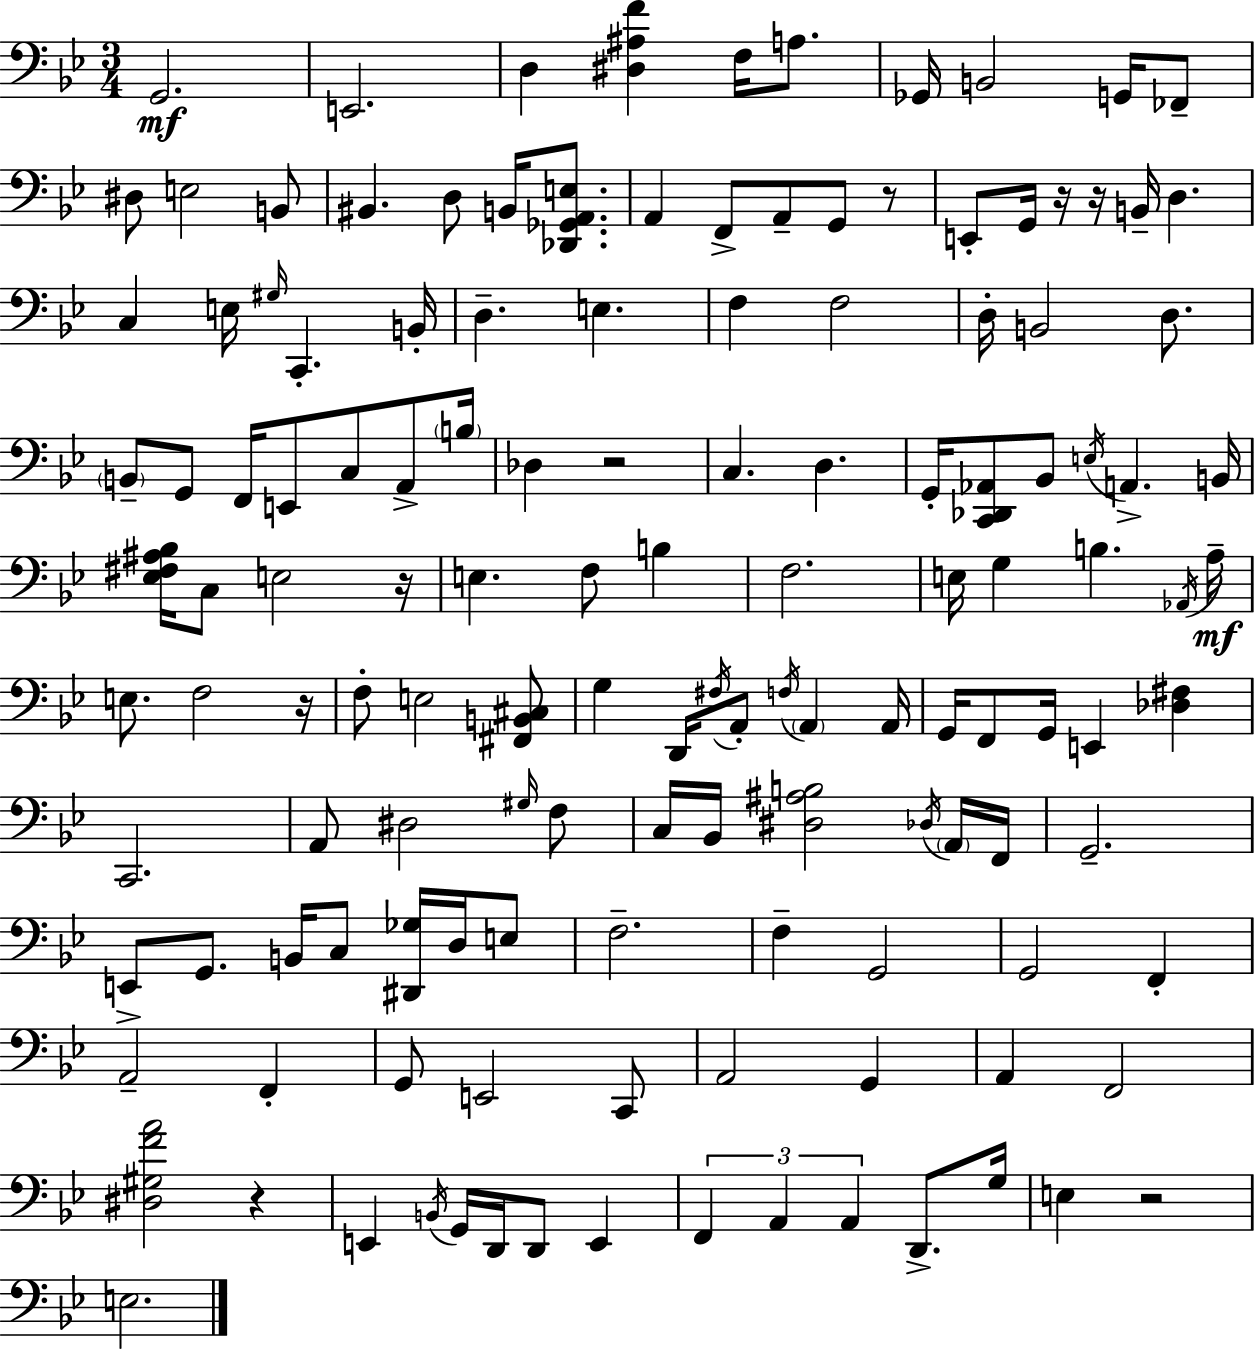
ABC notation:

X:1
T:
M:3/4
L:1/8
K:Bb clef=bass
!mf!G,,6 | =E,,6 | D,2 [^D,^A,F]2 F,/2 =A,3/2 | _G,,/2 =B,,4 =G,,/2 !tenuto!_F,, |
^D, =E,4 =B,, | ^B,,3 D, =B,,/2 [_D,,_G,,A,,=E,]3/2 | A,,2 !accent!F,, !tenuto!A,, G,, z | .=E,, G,,/2 z/2 z/2 !tenuto!=B,,/2 D,3 |
C,2 =E,/2 {^G,/2} .C,,3 .=B,,/2 | !tenuto!D,3 =E,3 | F,2 F,4 | .D,/2 =B,,4 D,3/2 |
!tenuto!=B,, G,, F,,/2 =E,, C, !accent!A,, =B,/2 | _D,2 z4 | C,3 D,3 | .G,,/2 [C,,_D,,_A,,] B,, {/=E,/2} !accent!=A,,3 =B,,/2 |
[E,^F,^A,B,]/2 C, =E,4 z/2 | =E,3 F, =B,2 | F,6 | =E,/2 G,2 =B,3 {/_A,,/2} !mf!!tenuto!=A,/2 |
=E,3/2 F,4 z/2 | .F, =E,4 [^F,,=B,,^C,] | G,2 D,,/2 {/^F,/2} .A,, {/=F,/2} A,,2 A,,/2 | G,,/2 F,, G,,/2 =E,,2 [_D,^F,]2 |
C,,6 | A,, ^D,4 {^G,/2} F, | C,/2 B,,/2 [^D,^A,=B,]4 {/_D,/2} =A,,/2 F,,/2 | !tenuto!G,,6 |
!accent!=E,, G,,3/2 =B,,/2 C, [^D,,_G,]/2 =D,/2 =E, | !tenuto!F,6 | !tenuto!F,2 G,,4 | G,,4 .F,,2 |
!tenuto!A,,4 .F,,2 | G,, =E,,4 C,, | A,,4 G,,2 | A,,2 F,,4 |
[^D,^G,FA]4 z2 | =E,,2 {/=B,,/2} G,,/2 D,,/2 D,, =E,,2 | (3F,,2 A,,2 A,,2 !accent!D,,3/2 G,/2 | =E,2 z4 |
=E,6 |]